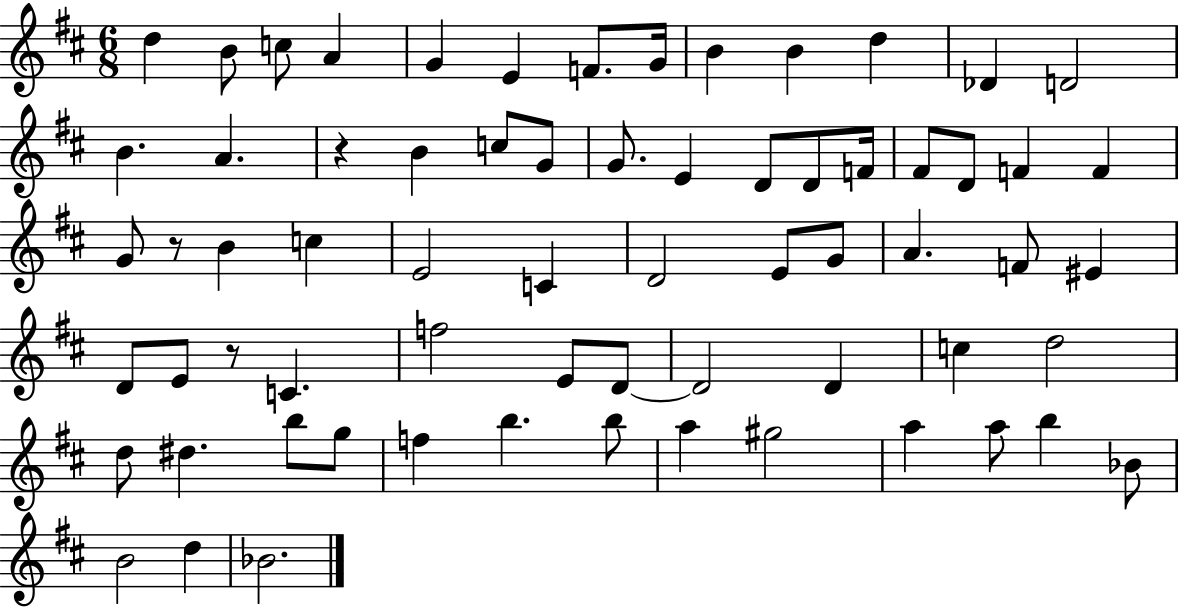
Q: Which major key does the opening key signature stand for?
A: D major